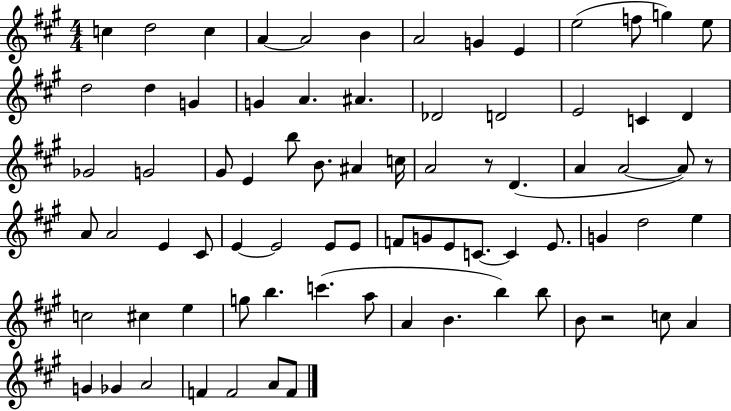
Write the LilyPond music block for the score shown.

{
  \clef treble
  \numericTimeSignature
  \time 4/4
  \key a \major
  c''4 d''2 c''4 | a'4~ a'2 b'4 | a'2 g'4 e'4 | e''2( f''8 g''4) e''8 | \break d''2 d''4 g'4 | g'4 a'4. ais'4. | des'2 d'2 | e'2 c'4 d'4 | \break ges'2 g'2 | gis'8 e'4 b''8 b'8. ais'4 c''16 | a'2 r8 d'4.( | a'4 a'2~ a'8) r8 | \break a'8 a'2 e'4 cis'8 | e'4~ e'2 e'8 e'8 | f'8 g'8 e'8 c'8.~ c'4 e'8. | g'4 d''2 e''4 | \break c''2 cis''4 e''4 | g''8 b''4. c'''4.( a''8 | a'4 b'4. b''4) b''8 | b'8 r2 c''8 a'4 | \break g'4 ges'4 a'2 | f'4 f'2 a'8 f'8 | \bar "|."
}